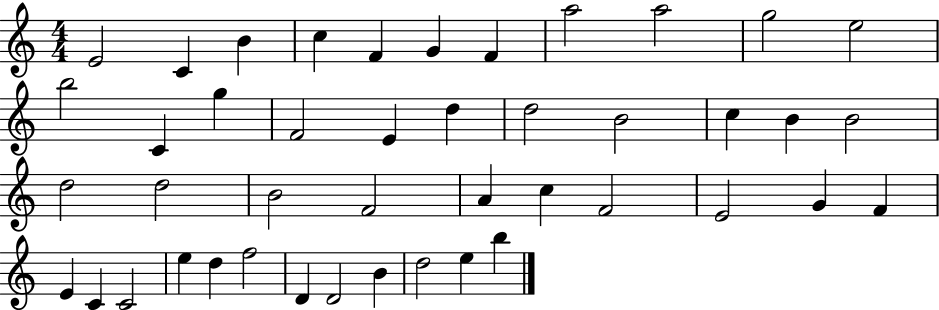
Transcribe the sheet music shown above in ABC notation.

X:1
T:
M:4/4
L:1/8
K:C
E4 C2 B2 | c2 F2 G2 F2 | a4 a4 | g4 e4 |
b4 C2 g2 | F4 E2 d2 | d4 B4 | c2 B2 B4 |
d4 d4 | B4 F4 | A2 c2 F4 | E4 G2 F2 |
E2 C2 C4 | e2 d2 f4 | D2 D4 B2 | d4 e2 b2 |]